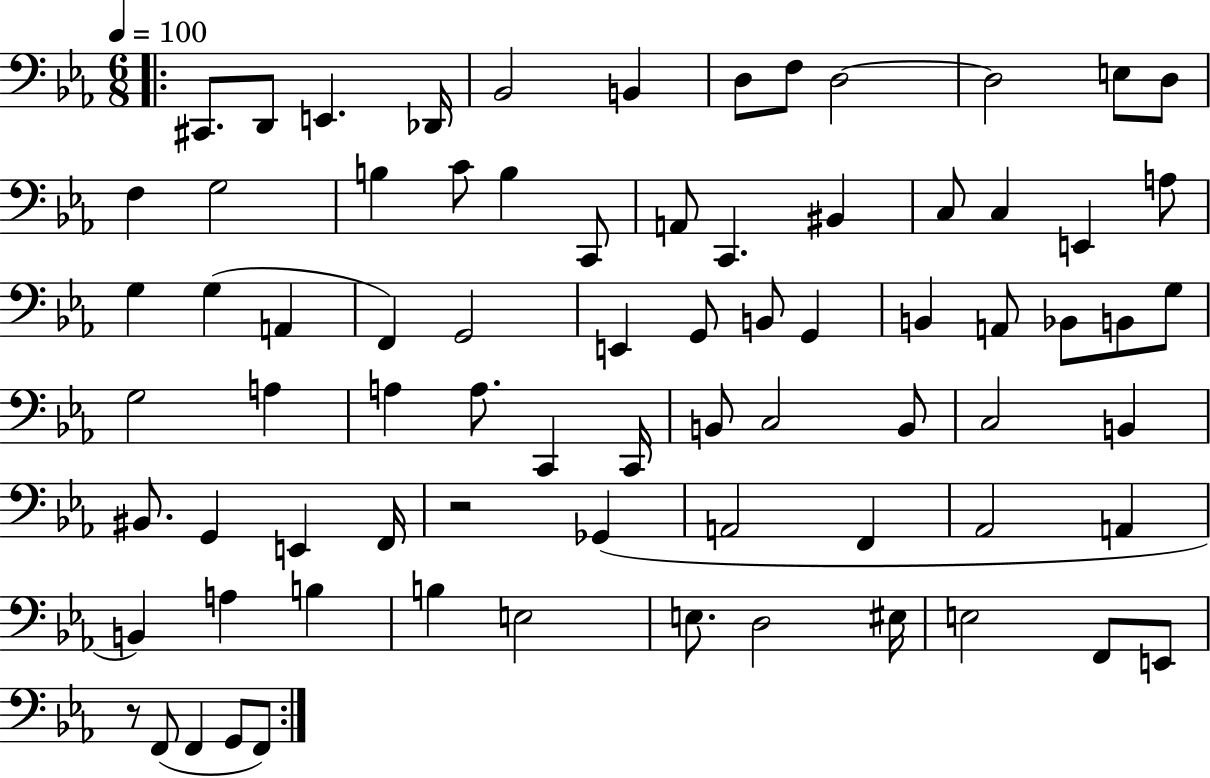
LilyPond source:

{
  \clef bass
  \numericTimeSignature
  \time 6/8
  \key ees \major
  \tempo 4 = 100
  \repeat volta 2 { \bar ".|:" cis,8. d,8 e,4. des,16 | bes,2 b,4 | d8 f8 d2~ | d2 e8 d8 | \break f4 g2 | b4 c'8 b4 c,8 | a,8 c,4. bis,4 | c8 c4 e,4 a8 | \break g4 g4( a,4 | f,4) g,2 | e,4 g,8 b,8 g,4 | b,4 a,8 bes,8 b,8 g8 | \break g2 a4 | a4 a8. c,4 c,16 | b,8 c2 b,8 | c2 b,4 | \break bis,8. g,4 e,4 f,16 | r2 ges,4( | a,2 f,4 | aes,2 a,4 | \break b,4) a4 b4 | b4 e2 | e8. d2 eis16 | e2 f,8 e,8 | \break r8 f,8( f,4 g,8 f,8) | }
}